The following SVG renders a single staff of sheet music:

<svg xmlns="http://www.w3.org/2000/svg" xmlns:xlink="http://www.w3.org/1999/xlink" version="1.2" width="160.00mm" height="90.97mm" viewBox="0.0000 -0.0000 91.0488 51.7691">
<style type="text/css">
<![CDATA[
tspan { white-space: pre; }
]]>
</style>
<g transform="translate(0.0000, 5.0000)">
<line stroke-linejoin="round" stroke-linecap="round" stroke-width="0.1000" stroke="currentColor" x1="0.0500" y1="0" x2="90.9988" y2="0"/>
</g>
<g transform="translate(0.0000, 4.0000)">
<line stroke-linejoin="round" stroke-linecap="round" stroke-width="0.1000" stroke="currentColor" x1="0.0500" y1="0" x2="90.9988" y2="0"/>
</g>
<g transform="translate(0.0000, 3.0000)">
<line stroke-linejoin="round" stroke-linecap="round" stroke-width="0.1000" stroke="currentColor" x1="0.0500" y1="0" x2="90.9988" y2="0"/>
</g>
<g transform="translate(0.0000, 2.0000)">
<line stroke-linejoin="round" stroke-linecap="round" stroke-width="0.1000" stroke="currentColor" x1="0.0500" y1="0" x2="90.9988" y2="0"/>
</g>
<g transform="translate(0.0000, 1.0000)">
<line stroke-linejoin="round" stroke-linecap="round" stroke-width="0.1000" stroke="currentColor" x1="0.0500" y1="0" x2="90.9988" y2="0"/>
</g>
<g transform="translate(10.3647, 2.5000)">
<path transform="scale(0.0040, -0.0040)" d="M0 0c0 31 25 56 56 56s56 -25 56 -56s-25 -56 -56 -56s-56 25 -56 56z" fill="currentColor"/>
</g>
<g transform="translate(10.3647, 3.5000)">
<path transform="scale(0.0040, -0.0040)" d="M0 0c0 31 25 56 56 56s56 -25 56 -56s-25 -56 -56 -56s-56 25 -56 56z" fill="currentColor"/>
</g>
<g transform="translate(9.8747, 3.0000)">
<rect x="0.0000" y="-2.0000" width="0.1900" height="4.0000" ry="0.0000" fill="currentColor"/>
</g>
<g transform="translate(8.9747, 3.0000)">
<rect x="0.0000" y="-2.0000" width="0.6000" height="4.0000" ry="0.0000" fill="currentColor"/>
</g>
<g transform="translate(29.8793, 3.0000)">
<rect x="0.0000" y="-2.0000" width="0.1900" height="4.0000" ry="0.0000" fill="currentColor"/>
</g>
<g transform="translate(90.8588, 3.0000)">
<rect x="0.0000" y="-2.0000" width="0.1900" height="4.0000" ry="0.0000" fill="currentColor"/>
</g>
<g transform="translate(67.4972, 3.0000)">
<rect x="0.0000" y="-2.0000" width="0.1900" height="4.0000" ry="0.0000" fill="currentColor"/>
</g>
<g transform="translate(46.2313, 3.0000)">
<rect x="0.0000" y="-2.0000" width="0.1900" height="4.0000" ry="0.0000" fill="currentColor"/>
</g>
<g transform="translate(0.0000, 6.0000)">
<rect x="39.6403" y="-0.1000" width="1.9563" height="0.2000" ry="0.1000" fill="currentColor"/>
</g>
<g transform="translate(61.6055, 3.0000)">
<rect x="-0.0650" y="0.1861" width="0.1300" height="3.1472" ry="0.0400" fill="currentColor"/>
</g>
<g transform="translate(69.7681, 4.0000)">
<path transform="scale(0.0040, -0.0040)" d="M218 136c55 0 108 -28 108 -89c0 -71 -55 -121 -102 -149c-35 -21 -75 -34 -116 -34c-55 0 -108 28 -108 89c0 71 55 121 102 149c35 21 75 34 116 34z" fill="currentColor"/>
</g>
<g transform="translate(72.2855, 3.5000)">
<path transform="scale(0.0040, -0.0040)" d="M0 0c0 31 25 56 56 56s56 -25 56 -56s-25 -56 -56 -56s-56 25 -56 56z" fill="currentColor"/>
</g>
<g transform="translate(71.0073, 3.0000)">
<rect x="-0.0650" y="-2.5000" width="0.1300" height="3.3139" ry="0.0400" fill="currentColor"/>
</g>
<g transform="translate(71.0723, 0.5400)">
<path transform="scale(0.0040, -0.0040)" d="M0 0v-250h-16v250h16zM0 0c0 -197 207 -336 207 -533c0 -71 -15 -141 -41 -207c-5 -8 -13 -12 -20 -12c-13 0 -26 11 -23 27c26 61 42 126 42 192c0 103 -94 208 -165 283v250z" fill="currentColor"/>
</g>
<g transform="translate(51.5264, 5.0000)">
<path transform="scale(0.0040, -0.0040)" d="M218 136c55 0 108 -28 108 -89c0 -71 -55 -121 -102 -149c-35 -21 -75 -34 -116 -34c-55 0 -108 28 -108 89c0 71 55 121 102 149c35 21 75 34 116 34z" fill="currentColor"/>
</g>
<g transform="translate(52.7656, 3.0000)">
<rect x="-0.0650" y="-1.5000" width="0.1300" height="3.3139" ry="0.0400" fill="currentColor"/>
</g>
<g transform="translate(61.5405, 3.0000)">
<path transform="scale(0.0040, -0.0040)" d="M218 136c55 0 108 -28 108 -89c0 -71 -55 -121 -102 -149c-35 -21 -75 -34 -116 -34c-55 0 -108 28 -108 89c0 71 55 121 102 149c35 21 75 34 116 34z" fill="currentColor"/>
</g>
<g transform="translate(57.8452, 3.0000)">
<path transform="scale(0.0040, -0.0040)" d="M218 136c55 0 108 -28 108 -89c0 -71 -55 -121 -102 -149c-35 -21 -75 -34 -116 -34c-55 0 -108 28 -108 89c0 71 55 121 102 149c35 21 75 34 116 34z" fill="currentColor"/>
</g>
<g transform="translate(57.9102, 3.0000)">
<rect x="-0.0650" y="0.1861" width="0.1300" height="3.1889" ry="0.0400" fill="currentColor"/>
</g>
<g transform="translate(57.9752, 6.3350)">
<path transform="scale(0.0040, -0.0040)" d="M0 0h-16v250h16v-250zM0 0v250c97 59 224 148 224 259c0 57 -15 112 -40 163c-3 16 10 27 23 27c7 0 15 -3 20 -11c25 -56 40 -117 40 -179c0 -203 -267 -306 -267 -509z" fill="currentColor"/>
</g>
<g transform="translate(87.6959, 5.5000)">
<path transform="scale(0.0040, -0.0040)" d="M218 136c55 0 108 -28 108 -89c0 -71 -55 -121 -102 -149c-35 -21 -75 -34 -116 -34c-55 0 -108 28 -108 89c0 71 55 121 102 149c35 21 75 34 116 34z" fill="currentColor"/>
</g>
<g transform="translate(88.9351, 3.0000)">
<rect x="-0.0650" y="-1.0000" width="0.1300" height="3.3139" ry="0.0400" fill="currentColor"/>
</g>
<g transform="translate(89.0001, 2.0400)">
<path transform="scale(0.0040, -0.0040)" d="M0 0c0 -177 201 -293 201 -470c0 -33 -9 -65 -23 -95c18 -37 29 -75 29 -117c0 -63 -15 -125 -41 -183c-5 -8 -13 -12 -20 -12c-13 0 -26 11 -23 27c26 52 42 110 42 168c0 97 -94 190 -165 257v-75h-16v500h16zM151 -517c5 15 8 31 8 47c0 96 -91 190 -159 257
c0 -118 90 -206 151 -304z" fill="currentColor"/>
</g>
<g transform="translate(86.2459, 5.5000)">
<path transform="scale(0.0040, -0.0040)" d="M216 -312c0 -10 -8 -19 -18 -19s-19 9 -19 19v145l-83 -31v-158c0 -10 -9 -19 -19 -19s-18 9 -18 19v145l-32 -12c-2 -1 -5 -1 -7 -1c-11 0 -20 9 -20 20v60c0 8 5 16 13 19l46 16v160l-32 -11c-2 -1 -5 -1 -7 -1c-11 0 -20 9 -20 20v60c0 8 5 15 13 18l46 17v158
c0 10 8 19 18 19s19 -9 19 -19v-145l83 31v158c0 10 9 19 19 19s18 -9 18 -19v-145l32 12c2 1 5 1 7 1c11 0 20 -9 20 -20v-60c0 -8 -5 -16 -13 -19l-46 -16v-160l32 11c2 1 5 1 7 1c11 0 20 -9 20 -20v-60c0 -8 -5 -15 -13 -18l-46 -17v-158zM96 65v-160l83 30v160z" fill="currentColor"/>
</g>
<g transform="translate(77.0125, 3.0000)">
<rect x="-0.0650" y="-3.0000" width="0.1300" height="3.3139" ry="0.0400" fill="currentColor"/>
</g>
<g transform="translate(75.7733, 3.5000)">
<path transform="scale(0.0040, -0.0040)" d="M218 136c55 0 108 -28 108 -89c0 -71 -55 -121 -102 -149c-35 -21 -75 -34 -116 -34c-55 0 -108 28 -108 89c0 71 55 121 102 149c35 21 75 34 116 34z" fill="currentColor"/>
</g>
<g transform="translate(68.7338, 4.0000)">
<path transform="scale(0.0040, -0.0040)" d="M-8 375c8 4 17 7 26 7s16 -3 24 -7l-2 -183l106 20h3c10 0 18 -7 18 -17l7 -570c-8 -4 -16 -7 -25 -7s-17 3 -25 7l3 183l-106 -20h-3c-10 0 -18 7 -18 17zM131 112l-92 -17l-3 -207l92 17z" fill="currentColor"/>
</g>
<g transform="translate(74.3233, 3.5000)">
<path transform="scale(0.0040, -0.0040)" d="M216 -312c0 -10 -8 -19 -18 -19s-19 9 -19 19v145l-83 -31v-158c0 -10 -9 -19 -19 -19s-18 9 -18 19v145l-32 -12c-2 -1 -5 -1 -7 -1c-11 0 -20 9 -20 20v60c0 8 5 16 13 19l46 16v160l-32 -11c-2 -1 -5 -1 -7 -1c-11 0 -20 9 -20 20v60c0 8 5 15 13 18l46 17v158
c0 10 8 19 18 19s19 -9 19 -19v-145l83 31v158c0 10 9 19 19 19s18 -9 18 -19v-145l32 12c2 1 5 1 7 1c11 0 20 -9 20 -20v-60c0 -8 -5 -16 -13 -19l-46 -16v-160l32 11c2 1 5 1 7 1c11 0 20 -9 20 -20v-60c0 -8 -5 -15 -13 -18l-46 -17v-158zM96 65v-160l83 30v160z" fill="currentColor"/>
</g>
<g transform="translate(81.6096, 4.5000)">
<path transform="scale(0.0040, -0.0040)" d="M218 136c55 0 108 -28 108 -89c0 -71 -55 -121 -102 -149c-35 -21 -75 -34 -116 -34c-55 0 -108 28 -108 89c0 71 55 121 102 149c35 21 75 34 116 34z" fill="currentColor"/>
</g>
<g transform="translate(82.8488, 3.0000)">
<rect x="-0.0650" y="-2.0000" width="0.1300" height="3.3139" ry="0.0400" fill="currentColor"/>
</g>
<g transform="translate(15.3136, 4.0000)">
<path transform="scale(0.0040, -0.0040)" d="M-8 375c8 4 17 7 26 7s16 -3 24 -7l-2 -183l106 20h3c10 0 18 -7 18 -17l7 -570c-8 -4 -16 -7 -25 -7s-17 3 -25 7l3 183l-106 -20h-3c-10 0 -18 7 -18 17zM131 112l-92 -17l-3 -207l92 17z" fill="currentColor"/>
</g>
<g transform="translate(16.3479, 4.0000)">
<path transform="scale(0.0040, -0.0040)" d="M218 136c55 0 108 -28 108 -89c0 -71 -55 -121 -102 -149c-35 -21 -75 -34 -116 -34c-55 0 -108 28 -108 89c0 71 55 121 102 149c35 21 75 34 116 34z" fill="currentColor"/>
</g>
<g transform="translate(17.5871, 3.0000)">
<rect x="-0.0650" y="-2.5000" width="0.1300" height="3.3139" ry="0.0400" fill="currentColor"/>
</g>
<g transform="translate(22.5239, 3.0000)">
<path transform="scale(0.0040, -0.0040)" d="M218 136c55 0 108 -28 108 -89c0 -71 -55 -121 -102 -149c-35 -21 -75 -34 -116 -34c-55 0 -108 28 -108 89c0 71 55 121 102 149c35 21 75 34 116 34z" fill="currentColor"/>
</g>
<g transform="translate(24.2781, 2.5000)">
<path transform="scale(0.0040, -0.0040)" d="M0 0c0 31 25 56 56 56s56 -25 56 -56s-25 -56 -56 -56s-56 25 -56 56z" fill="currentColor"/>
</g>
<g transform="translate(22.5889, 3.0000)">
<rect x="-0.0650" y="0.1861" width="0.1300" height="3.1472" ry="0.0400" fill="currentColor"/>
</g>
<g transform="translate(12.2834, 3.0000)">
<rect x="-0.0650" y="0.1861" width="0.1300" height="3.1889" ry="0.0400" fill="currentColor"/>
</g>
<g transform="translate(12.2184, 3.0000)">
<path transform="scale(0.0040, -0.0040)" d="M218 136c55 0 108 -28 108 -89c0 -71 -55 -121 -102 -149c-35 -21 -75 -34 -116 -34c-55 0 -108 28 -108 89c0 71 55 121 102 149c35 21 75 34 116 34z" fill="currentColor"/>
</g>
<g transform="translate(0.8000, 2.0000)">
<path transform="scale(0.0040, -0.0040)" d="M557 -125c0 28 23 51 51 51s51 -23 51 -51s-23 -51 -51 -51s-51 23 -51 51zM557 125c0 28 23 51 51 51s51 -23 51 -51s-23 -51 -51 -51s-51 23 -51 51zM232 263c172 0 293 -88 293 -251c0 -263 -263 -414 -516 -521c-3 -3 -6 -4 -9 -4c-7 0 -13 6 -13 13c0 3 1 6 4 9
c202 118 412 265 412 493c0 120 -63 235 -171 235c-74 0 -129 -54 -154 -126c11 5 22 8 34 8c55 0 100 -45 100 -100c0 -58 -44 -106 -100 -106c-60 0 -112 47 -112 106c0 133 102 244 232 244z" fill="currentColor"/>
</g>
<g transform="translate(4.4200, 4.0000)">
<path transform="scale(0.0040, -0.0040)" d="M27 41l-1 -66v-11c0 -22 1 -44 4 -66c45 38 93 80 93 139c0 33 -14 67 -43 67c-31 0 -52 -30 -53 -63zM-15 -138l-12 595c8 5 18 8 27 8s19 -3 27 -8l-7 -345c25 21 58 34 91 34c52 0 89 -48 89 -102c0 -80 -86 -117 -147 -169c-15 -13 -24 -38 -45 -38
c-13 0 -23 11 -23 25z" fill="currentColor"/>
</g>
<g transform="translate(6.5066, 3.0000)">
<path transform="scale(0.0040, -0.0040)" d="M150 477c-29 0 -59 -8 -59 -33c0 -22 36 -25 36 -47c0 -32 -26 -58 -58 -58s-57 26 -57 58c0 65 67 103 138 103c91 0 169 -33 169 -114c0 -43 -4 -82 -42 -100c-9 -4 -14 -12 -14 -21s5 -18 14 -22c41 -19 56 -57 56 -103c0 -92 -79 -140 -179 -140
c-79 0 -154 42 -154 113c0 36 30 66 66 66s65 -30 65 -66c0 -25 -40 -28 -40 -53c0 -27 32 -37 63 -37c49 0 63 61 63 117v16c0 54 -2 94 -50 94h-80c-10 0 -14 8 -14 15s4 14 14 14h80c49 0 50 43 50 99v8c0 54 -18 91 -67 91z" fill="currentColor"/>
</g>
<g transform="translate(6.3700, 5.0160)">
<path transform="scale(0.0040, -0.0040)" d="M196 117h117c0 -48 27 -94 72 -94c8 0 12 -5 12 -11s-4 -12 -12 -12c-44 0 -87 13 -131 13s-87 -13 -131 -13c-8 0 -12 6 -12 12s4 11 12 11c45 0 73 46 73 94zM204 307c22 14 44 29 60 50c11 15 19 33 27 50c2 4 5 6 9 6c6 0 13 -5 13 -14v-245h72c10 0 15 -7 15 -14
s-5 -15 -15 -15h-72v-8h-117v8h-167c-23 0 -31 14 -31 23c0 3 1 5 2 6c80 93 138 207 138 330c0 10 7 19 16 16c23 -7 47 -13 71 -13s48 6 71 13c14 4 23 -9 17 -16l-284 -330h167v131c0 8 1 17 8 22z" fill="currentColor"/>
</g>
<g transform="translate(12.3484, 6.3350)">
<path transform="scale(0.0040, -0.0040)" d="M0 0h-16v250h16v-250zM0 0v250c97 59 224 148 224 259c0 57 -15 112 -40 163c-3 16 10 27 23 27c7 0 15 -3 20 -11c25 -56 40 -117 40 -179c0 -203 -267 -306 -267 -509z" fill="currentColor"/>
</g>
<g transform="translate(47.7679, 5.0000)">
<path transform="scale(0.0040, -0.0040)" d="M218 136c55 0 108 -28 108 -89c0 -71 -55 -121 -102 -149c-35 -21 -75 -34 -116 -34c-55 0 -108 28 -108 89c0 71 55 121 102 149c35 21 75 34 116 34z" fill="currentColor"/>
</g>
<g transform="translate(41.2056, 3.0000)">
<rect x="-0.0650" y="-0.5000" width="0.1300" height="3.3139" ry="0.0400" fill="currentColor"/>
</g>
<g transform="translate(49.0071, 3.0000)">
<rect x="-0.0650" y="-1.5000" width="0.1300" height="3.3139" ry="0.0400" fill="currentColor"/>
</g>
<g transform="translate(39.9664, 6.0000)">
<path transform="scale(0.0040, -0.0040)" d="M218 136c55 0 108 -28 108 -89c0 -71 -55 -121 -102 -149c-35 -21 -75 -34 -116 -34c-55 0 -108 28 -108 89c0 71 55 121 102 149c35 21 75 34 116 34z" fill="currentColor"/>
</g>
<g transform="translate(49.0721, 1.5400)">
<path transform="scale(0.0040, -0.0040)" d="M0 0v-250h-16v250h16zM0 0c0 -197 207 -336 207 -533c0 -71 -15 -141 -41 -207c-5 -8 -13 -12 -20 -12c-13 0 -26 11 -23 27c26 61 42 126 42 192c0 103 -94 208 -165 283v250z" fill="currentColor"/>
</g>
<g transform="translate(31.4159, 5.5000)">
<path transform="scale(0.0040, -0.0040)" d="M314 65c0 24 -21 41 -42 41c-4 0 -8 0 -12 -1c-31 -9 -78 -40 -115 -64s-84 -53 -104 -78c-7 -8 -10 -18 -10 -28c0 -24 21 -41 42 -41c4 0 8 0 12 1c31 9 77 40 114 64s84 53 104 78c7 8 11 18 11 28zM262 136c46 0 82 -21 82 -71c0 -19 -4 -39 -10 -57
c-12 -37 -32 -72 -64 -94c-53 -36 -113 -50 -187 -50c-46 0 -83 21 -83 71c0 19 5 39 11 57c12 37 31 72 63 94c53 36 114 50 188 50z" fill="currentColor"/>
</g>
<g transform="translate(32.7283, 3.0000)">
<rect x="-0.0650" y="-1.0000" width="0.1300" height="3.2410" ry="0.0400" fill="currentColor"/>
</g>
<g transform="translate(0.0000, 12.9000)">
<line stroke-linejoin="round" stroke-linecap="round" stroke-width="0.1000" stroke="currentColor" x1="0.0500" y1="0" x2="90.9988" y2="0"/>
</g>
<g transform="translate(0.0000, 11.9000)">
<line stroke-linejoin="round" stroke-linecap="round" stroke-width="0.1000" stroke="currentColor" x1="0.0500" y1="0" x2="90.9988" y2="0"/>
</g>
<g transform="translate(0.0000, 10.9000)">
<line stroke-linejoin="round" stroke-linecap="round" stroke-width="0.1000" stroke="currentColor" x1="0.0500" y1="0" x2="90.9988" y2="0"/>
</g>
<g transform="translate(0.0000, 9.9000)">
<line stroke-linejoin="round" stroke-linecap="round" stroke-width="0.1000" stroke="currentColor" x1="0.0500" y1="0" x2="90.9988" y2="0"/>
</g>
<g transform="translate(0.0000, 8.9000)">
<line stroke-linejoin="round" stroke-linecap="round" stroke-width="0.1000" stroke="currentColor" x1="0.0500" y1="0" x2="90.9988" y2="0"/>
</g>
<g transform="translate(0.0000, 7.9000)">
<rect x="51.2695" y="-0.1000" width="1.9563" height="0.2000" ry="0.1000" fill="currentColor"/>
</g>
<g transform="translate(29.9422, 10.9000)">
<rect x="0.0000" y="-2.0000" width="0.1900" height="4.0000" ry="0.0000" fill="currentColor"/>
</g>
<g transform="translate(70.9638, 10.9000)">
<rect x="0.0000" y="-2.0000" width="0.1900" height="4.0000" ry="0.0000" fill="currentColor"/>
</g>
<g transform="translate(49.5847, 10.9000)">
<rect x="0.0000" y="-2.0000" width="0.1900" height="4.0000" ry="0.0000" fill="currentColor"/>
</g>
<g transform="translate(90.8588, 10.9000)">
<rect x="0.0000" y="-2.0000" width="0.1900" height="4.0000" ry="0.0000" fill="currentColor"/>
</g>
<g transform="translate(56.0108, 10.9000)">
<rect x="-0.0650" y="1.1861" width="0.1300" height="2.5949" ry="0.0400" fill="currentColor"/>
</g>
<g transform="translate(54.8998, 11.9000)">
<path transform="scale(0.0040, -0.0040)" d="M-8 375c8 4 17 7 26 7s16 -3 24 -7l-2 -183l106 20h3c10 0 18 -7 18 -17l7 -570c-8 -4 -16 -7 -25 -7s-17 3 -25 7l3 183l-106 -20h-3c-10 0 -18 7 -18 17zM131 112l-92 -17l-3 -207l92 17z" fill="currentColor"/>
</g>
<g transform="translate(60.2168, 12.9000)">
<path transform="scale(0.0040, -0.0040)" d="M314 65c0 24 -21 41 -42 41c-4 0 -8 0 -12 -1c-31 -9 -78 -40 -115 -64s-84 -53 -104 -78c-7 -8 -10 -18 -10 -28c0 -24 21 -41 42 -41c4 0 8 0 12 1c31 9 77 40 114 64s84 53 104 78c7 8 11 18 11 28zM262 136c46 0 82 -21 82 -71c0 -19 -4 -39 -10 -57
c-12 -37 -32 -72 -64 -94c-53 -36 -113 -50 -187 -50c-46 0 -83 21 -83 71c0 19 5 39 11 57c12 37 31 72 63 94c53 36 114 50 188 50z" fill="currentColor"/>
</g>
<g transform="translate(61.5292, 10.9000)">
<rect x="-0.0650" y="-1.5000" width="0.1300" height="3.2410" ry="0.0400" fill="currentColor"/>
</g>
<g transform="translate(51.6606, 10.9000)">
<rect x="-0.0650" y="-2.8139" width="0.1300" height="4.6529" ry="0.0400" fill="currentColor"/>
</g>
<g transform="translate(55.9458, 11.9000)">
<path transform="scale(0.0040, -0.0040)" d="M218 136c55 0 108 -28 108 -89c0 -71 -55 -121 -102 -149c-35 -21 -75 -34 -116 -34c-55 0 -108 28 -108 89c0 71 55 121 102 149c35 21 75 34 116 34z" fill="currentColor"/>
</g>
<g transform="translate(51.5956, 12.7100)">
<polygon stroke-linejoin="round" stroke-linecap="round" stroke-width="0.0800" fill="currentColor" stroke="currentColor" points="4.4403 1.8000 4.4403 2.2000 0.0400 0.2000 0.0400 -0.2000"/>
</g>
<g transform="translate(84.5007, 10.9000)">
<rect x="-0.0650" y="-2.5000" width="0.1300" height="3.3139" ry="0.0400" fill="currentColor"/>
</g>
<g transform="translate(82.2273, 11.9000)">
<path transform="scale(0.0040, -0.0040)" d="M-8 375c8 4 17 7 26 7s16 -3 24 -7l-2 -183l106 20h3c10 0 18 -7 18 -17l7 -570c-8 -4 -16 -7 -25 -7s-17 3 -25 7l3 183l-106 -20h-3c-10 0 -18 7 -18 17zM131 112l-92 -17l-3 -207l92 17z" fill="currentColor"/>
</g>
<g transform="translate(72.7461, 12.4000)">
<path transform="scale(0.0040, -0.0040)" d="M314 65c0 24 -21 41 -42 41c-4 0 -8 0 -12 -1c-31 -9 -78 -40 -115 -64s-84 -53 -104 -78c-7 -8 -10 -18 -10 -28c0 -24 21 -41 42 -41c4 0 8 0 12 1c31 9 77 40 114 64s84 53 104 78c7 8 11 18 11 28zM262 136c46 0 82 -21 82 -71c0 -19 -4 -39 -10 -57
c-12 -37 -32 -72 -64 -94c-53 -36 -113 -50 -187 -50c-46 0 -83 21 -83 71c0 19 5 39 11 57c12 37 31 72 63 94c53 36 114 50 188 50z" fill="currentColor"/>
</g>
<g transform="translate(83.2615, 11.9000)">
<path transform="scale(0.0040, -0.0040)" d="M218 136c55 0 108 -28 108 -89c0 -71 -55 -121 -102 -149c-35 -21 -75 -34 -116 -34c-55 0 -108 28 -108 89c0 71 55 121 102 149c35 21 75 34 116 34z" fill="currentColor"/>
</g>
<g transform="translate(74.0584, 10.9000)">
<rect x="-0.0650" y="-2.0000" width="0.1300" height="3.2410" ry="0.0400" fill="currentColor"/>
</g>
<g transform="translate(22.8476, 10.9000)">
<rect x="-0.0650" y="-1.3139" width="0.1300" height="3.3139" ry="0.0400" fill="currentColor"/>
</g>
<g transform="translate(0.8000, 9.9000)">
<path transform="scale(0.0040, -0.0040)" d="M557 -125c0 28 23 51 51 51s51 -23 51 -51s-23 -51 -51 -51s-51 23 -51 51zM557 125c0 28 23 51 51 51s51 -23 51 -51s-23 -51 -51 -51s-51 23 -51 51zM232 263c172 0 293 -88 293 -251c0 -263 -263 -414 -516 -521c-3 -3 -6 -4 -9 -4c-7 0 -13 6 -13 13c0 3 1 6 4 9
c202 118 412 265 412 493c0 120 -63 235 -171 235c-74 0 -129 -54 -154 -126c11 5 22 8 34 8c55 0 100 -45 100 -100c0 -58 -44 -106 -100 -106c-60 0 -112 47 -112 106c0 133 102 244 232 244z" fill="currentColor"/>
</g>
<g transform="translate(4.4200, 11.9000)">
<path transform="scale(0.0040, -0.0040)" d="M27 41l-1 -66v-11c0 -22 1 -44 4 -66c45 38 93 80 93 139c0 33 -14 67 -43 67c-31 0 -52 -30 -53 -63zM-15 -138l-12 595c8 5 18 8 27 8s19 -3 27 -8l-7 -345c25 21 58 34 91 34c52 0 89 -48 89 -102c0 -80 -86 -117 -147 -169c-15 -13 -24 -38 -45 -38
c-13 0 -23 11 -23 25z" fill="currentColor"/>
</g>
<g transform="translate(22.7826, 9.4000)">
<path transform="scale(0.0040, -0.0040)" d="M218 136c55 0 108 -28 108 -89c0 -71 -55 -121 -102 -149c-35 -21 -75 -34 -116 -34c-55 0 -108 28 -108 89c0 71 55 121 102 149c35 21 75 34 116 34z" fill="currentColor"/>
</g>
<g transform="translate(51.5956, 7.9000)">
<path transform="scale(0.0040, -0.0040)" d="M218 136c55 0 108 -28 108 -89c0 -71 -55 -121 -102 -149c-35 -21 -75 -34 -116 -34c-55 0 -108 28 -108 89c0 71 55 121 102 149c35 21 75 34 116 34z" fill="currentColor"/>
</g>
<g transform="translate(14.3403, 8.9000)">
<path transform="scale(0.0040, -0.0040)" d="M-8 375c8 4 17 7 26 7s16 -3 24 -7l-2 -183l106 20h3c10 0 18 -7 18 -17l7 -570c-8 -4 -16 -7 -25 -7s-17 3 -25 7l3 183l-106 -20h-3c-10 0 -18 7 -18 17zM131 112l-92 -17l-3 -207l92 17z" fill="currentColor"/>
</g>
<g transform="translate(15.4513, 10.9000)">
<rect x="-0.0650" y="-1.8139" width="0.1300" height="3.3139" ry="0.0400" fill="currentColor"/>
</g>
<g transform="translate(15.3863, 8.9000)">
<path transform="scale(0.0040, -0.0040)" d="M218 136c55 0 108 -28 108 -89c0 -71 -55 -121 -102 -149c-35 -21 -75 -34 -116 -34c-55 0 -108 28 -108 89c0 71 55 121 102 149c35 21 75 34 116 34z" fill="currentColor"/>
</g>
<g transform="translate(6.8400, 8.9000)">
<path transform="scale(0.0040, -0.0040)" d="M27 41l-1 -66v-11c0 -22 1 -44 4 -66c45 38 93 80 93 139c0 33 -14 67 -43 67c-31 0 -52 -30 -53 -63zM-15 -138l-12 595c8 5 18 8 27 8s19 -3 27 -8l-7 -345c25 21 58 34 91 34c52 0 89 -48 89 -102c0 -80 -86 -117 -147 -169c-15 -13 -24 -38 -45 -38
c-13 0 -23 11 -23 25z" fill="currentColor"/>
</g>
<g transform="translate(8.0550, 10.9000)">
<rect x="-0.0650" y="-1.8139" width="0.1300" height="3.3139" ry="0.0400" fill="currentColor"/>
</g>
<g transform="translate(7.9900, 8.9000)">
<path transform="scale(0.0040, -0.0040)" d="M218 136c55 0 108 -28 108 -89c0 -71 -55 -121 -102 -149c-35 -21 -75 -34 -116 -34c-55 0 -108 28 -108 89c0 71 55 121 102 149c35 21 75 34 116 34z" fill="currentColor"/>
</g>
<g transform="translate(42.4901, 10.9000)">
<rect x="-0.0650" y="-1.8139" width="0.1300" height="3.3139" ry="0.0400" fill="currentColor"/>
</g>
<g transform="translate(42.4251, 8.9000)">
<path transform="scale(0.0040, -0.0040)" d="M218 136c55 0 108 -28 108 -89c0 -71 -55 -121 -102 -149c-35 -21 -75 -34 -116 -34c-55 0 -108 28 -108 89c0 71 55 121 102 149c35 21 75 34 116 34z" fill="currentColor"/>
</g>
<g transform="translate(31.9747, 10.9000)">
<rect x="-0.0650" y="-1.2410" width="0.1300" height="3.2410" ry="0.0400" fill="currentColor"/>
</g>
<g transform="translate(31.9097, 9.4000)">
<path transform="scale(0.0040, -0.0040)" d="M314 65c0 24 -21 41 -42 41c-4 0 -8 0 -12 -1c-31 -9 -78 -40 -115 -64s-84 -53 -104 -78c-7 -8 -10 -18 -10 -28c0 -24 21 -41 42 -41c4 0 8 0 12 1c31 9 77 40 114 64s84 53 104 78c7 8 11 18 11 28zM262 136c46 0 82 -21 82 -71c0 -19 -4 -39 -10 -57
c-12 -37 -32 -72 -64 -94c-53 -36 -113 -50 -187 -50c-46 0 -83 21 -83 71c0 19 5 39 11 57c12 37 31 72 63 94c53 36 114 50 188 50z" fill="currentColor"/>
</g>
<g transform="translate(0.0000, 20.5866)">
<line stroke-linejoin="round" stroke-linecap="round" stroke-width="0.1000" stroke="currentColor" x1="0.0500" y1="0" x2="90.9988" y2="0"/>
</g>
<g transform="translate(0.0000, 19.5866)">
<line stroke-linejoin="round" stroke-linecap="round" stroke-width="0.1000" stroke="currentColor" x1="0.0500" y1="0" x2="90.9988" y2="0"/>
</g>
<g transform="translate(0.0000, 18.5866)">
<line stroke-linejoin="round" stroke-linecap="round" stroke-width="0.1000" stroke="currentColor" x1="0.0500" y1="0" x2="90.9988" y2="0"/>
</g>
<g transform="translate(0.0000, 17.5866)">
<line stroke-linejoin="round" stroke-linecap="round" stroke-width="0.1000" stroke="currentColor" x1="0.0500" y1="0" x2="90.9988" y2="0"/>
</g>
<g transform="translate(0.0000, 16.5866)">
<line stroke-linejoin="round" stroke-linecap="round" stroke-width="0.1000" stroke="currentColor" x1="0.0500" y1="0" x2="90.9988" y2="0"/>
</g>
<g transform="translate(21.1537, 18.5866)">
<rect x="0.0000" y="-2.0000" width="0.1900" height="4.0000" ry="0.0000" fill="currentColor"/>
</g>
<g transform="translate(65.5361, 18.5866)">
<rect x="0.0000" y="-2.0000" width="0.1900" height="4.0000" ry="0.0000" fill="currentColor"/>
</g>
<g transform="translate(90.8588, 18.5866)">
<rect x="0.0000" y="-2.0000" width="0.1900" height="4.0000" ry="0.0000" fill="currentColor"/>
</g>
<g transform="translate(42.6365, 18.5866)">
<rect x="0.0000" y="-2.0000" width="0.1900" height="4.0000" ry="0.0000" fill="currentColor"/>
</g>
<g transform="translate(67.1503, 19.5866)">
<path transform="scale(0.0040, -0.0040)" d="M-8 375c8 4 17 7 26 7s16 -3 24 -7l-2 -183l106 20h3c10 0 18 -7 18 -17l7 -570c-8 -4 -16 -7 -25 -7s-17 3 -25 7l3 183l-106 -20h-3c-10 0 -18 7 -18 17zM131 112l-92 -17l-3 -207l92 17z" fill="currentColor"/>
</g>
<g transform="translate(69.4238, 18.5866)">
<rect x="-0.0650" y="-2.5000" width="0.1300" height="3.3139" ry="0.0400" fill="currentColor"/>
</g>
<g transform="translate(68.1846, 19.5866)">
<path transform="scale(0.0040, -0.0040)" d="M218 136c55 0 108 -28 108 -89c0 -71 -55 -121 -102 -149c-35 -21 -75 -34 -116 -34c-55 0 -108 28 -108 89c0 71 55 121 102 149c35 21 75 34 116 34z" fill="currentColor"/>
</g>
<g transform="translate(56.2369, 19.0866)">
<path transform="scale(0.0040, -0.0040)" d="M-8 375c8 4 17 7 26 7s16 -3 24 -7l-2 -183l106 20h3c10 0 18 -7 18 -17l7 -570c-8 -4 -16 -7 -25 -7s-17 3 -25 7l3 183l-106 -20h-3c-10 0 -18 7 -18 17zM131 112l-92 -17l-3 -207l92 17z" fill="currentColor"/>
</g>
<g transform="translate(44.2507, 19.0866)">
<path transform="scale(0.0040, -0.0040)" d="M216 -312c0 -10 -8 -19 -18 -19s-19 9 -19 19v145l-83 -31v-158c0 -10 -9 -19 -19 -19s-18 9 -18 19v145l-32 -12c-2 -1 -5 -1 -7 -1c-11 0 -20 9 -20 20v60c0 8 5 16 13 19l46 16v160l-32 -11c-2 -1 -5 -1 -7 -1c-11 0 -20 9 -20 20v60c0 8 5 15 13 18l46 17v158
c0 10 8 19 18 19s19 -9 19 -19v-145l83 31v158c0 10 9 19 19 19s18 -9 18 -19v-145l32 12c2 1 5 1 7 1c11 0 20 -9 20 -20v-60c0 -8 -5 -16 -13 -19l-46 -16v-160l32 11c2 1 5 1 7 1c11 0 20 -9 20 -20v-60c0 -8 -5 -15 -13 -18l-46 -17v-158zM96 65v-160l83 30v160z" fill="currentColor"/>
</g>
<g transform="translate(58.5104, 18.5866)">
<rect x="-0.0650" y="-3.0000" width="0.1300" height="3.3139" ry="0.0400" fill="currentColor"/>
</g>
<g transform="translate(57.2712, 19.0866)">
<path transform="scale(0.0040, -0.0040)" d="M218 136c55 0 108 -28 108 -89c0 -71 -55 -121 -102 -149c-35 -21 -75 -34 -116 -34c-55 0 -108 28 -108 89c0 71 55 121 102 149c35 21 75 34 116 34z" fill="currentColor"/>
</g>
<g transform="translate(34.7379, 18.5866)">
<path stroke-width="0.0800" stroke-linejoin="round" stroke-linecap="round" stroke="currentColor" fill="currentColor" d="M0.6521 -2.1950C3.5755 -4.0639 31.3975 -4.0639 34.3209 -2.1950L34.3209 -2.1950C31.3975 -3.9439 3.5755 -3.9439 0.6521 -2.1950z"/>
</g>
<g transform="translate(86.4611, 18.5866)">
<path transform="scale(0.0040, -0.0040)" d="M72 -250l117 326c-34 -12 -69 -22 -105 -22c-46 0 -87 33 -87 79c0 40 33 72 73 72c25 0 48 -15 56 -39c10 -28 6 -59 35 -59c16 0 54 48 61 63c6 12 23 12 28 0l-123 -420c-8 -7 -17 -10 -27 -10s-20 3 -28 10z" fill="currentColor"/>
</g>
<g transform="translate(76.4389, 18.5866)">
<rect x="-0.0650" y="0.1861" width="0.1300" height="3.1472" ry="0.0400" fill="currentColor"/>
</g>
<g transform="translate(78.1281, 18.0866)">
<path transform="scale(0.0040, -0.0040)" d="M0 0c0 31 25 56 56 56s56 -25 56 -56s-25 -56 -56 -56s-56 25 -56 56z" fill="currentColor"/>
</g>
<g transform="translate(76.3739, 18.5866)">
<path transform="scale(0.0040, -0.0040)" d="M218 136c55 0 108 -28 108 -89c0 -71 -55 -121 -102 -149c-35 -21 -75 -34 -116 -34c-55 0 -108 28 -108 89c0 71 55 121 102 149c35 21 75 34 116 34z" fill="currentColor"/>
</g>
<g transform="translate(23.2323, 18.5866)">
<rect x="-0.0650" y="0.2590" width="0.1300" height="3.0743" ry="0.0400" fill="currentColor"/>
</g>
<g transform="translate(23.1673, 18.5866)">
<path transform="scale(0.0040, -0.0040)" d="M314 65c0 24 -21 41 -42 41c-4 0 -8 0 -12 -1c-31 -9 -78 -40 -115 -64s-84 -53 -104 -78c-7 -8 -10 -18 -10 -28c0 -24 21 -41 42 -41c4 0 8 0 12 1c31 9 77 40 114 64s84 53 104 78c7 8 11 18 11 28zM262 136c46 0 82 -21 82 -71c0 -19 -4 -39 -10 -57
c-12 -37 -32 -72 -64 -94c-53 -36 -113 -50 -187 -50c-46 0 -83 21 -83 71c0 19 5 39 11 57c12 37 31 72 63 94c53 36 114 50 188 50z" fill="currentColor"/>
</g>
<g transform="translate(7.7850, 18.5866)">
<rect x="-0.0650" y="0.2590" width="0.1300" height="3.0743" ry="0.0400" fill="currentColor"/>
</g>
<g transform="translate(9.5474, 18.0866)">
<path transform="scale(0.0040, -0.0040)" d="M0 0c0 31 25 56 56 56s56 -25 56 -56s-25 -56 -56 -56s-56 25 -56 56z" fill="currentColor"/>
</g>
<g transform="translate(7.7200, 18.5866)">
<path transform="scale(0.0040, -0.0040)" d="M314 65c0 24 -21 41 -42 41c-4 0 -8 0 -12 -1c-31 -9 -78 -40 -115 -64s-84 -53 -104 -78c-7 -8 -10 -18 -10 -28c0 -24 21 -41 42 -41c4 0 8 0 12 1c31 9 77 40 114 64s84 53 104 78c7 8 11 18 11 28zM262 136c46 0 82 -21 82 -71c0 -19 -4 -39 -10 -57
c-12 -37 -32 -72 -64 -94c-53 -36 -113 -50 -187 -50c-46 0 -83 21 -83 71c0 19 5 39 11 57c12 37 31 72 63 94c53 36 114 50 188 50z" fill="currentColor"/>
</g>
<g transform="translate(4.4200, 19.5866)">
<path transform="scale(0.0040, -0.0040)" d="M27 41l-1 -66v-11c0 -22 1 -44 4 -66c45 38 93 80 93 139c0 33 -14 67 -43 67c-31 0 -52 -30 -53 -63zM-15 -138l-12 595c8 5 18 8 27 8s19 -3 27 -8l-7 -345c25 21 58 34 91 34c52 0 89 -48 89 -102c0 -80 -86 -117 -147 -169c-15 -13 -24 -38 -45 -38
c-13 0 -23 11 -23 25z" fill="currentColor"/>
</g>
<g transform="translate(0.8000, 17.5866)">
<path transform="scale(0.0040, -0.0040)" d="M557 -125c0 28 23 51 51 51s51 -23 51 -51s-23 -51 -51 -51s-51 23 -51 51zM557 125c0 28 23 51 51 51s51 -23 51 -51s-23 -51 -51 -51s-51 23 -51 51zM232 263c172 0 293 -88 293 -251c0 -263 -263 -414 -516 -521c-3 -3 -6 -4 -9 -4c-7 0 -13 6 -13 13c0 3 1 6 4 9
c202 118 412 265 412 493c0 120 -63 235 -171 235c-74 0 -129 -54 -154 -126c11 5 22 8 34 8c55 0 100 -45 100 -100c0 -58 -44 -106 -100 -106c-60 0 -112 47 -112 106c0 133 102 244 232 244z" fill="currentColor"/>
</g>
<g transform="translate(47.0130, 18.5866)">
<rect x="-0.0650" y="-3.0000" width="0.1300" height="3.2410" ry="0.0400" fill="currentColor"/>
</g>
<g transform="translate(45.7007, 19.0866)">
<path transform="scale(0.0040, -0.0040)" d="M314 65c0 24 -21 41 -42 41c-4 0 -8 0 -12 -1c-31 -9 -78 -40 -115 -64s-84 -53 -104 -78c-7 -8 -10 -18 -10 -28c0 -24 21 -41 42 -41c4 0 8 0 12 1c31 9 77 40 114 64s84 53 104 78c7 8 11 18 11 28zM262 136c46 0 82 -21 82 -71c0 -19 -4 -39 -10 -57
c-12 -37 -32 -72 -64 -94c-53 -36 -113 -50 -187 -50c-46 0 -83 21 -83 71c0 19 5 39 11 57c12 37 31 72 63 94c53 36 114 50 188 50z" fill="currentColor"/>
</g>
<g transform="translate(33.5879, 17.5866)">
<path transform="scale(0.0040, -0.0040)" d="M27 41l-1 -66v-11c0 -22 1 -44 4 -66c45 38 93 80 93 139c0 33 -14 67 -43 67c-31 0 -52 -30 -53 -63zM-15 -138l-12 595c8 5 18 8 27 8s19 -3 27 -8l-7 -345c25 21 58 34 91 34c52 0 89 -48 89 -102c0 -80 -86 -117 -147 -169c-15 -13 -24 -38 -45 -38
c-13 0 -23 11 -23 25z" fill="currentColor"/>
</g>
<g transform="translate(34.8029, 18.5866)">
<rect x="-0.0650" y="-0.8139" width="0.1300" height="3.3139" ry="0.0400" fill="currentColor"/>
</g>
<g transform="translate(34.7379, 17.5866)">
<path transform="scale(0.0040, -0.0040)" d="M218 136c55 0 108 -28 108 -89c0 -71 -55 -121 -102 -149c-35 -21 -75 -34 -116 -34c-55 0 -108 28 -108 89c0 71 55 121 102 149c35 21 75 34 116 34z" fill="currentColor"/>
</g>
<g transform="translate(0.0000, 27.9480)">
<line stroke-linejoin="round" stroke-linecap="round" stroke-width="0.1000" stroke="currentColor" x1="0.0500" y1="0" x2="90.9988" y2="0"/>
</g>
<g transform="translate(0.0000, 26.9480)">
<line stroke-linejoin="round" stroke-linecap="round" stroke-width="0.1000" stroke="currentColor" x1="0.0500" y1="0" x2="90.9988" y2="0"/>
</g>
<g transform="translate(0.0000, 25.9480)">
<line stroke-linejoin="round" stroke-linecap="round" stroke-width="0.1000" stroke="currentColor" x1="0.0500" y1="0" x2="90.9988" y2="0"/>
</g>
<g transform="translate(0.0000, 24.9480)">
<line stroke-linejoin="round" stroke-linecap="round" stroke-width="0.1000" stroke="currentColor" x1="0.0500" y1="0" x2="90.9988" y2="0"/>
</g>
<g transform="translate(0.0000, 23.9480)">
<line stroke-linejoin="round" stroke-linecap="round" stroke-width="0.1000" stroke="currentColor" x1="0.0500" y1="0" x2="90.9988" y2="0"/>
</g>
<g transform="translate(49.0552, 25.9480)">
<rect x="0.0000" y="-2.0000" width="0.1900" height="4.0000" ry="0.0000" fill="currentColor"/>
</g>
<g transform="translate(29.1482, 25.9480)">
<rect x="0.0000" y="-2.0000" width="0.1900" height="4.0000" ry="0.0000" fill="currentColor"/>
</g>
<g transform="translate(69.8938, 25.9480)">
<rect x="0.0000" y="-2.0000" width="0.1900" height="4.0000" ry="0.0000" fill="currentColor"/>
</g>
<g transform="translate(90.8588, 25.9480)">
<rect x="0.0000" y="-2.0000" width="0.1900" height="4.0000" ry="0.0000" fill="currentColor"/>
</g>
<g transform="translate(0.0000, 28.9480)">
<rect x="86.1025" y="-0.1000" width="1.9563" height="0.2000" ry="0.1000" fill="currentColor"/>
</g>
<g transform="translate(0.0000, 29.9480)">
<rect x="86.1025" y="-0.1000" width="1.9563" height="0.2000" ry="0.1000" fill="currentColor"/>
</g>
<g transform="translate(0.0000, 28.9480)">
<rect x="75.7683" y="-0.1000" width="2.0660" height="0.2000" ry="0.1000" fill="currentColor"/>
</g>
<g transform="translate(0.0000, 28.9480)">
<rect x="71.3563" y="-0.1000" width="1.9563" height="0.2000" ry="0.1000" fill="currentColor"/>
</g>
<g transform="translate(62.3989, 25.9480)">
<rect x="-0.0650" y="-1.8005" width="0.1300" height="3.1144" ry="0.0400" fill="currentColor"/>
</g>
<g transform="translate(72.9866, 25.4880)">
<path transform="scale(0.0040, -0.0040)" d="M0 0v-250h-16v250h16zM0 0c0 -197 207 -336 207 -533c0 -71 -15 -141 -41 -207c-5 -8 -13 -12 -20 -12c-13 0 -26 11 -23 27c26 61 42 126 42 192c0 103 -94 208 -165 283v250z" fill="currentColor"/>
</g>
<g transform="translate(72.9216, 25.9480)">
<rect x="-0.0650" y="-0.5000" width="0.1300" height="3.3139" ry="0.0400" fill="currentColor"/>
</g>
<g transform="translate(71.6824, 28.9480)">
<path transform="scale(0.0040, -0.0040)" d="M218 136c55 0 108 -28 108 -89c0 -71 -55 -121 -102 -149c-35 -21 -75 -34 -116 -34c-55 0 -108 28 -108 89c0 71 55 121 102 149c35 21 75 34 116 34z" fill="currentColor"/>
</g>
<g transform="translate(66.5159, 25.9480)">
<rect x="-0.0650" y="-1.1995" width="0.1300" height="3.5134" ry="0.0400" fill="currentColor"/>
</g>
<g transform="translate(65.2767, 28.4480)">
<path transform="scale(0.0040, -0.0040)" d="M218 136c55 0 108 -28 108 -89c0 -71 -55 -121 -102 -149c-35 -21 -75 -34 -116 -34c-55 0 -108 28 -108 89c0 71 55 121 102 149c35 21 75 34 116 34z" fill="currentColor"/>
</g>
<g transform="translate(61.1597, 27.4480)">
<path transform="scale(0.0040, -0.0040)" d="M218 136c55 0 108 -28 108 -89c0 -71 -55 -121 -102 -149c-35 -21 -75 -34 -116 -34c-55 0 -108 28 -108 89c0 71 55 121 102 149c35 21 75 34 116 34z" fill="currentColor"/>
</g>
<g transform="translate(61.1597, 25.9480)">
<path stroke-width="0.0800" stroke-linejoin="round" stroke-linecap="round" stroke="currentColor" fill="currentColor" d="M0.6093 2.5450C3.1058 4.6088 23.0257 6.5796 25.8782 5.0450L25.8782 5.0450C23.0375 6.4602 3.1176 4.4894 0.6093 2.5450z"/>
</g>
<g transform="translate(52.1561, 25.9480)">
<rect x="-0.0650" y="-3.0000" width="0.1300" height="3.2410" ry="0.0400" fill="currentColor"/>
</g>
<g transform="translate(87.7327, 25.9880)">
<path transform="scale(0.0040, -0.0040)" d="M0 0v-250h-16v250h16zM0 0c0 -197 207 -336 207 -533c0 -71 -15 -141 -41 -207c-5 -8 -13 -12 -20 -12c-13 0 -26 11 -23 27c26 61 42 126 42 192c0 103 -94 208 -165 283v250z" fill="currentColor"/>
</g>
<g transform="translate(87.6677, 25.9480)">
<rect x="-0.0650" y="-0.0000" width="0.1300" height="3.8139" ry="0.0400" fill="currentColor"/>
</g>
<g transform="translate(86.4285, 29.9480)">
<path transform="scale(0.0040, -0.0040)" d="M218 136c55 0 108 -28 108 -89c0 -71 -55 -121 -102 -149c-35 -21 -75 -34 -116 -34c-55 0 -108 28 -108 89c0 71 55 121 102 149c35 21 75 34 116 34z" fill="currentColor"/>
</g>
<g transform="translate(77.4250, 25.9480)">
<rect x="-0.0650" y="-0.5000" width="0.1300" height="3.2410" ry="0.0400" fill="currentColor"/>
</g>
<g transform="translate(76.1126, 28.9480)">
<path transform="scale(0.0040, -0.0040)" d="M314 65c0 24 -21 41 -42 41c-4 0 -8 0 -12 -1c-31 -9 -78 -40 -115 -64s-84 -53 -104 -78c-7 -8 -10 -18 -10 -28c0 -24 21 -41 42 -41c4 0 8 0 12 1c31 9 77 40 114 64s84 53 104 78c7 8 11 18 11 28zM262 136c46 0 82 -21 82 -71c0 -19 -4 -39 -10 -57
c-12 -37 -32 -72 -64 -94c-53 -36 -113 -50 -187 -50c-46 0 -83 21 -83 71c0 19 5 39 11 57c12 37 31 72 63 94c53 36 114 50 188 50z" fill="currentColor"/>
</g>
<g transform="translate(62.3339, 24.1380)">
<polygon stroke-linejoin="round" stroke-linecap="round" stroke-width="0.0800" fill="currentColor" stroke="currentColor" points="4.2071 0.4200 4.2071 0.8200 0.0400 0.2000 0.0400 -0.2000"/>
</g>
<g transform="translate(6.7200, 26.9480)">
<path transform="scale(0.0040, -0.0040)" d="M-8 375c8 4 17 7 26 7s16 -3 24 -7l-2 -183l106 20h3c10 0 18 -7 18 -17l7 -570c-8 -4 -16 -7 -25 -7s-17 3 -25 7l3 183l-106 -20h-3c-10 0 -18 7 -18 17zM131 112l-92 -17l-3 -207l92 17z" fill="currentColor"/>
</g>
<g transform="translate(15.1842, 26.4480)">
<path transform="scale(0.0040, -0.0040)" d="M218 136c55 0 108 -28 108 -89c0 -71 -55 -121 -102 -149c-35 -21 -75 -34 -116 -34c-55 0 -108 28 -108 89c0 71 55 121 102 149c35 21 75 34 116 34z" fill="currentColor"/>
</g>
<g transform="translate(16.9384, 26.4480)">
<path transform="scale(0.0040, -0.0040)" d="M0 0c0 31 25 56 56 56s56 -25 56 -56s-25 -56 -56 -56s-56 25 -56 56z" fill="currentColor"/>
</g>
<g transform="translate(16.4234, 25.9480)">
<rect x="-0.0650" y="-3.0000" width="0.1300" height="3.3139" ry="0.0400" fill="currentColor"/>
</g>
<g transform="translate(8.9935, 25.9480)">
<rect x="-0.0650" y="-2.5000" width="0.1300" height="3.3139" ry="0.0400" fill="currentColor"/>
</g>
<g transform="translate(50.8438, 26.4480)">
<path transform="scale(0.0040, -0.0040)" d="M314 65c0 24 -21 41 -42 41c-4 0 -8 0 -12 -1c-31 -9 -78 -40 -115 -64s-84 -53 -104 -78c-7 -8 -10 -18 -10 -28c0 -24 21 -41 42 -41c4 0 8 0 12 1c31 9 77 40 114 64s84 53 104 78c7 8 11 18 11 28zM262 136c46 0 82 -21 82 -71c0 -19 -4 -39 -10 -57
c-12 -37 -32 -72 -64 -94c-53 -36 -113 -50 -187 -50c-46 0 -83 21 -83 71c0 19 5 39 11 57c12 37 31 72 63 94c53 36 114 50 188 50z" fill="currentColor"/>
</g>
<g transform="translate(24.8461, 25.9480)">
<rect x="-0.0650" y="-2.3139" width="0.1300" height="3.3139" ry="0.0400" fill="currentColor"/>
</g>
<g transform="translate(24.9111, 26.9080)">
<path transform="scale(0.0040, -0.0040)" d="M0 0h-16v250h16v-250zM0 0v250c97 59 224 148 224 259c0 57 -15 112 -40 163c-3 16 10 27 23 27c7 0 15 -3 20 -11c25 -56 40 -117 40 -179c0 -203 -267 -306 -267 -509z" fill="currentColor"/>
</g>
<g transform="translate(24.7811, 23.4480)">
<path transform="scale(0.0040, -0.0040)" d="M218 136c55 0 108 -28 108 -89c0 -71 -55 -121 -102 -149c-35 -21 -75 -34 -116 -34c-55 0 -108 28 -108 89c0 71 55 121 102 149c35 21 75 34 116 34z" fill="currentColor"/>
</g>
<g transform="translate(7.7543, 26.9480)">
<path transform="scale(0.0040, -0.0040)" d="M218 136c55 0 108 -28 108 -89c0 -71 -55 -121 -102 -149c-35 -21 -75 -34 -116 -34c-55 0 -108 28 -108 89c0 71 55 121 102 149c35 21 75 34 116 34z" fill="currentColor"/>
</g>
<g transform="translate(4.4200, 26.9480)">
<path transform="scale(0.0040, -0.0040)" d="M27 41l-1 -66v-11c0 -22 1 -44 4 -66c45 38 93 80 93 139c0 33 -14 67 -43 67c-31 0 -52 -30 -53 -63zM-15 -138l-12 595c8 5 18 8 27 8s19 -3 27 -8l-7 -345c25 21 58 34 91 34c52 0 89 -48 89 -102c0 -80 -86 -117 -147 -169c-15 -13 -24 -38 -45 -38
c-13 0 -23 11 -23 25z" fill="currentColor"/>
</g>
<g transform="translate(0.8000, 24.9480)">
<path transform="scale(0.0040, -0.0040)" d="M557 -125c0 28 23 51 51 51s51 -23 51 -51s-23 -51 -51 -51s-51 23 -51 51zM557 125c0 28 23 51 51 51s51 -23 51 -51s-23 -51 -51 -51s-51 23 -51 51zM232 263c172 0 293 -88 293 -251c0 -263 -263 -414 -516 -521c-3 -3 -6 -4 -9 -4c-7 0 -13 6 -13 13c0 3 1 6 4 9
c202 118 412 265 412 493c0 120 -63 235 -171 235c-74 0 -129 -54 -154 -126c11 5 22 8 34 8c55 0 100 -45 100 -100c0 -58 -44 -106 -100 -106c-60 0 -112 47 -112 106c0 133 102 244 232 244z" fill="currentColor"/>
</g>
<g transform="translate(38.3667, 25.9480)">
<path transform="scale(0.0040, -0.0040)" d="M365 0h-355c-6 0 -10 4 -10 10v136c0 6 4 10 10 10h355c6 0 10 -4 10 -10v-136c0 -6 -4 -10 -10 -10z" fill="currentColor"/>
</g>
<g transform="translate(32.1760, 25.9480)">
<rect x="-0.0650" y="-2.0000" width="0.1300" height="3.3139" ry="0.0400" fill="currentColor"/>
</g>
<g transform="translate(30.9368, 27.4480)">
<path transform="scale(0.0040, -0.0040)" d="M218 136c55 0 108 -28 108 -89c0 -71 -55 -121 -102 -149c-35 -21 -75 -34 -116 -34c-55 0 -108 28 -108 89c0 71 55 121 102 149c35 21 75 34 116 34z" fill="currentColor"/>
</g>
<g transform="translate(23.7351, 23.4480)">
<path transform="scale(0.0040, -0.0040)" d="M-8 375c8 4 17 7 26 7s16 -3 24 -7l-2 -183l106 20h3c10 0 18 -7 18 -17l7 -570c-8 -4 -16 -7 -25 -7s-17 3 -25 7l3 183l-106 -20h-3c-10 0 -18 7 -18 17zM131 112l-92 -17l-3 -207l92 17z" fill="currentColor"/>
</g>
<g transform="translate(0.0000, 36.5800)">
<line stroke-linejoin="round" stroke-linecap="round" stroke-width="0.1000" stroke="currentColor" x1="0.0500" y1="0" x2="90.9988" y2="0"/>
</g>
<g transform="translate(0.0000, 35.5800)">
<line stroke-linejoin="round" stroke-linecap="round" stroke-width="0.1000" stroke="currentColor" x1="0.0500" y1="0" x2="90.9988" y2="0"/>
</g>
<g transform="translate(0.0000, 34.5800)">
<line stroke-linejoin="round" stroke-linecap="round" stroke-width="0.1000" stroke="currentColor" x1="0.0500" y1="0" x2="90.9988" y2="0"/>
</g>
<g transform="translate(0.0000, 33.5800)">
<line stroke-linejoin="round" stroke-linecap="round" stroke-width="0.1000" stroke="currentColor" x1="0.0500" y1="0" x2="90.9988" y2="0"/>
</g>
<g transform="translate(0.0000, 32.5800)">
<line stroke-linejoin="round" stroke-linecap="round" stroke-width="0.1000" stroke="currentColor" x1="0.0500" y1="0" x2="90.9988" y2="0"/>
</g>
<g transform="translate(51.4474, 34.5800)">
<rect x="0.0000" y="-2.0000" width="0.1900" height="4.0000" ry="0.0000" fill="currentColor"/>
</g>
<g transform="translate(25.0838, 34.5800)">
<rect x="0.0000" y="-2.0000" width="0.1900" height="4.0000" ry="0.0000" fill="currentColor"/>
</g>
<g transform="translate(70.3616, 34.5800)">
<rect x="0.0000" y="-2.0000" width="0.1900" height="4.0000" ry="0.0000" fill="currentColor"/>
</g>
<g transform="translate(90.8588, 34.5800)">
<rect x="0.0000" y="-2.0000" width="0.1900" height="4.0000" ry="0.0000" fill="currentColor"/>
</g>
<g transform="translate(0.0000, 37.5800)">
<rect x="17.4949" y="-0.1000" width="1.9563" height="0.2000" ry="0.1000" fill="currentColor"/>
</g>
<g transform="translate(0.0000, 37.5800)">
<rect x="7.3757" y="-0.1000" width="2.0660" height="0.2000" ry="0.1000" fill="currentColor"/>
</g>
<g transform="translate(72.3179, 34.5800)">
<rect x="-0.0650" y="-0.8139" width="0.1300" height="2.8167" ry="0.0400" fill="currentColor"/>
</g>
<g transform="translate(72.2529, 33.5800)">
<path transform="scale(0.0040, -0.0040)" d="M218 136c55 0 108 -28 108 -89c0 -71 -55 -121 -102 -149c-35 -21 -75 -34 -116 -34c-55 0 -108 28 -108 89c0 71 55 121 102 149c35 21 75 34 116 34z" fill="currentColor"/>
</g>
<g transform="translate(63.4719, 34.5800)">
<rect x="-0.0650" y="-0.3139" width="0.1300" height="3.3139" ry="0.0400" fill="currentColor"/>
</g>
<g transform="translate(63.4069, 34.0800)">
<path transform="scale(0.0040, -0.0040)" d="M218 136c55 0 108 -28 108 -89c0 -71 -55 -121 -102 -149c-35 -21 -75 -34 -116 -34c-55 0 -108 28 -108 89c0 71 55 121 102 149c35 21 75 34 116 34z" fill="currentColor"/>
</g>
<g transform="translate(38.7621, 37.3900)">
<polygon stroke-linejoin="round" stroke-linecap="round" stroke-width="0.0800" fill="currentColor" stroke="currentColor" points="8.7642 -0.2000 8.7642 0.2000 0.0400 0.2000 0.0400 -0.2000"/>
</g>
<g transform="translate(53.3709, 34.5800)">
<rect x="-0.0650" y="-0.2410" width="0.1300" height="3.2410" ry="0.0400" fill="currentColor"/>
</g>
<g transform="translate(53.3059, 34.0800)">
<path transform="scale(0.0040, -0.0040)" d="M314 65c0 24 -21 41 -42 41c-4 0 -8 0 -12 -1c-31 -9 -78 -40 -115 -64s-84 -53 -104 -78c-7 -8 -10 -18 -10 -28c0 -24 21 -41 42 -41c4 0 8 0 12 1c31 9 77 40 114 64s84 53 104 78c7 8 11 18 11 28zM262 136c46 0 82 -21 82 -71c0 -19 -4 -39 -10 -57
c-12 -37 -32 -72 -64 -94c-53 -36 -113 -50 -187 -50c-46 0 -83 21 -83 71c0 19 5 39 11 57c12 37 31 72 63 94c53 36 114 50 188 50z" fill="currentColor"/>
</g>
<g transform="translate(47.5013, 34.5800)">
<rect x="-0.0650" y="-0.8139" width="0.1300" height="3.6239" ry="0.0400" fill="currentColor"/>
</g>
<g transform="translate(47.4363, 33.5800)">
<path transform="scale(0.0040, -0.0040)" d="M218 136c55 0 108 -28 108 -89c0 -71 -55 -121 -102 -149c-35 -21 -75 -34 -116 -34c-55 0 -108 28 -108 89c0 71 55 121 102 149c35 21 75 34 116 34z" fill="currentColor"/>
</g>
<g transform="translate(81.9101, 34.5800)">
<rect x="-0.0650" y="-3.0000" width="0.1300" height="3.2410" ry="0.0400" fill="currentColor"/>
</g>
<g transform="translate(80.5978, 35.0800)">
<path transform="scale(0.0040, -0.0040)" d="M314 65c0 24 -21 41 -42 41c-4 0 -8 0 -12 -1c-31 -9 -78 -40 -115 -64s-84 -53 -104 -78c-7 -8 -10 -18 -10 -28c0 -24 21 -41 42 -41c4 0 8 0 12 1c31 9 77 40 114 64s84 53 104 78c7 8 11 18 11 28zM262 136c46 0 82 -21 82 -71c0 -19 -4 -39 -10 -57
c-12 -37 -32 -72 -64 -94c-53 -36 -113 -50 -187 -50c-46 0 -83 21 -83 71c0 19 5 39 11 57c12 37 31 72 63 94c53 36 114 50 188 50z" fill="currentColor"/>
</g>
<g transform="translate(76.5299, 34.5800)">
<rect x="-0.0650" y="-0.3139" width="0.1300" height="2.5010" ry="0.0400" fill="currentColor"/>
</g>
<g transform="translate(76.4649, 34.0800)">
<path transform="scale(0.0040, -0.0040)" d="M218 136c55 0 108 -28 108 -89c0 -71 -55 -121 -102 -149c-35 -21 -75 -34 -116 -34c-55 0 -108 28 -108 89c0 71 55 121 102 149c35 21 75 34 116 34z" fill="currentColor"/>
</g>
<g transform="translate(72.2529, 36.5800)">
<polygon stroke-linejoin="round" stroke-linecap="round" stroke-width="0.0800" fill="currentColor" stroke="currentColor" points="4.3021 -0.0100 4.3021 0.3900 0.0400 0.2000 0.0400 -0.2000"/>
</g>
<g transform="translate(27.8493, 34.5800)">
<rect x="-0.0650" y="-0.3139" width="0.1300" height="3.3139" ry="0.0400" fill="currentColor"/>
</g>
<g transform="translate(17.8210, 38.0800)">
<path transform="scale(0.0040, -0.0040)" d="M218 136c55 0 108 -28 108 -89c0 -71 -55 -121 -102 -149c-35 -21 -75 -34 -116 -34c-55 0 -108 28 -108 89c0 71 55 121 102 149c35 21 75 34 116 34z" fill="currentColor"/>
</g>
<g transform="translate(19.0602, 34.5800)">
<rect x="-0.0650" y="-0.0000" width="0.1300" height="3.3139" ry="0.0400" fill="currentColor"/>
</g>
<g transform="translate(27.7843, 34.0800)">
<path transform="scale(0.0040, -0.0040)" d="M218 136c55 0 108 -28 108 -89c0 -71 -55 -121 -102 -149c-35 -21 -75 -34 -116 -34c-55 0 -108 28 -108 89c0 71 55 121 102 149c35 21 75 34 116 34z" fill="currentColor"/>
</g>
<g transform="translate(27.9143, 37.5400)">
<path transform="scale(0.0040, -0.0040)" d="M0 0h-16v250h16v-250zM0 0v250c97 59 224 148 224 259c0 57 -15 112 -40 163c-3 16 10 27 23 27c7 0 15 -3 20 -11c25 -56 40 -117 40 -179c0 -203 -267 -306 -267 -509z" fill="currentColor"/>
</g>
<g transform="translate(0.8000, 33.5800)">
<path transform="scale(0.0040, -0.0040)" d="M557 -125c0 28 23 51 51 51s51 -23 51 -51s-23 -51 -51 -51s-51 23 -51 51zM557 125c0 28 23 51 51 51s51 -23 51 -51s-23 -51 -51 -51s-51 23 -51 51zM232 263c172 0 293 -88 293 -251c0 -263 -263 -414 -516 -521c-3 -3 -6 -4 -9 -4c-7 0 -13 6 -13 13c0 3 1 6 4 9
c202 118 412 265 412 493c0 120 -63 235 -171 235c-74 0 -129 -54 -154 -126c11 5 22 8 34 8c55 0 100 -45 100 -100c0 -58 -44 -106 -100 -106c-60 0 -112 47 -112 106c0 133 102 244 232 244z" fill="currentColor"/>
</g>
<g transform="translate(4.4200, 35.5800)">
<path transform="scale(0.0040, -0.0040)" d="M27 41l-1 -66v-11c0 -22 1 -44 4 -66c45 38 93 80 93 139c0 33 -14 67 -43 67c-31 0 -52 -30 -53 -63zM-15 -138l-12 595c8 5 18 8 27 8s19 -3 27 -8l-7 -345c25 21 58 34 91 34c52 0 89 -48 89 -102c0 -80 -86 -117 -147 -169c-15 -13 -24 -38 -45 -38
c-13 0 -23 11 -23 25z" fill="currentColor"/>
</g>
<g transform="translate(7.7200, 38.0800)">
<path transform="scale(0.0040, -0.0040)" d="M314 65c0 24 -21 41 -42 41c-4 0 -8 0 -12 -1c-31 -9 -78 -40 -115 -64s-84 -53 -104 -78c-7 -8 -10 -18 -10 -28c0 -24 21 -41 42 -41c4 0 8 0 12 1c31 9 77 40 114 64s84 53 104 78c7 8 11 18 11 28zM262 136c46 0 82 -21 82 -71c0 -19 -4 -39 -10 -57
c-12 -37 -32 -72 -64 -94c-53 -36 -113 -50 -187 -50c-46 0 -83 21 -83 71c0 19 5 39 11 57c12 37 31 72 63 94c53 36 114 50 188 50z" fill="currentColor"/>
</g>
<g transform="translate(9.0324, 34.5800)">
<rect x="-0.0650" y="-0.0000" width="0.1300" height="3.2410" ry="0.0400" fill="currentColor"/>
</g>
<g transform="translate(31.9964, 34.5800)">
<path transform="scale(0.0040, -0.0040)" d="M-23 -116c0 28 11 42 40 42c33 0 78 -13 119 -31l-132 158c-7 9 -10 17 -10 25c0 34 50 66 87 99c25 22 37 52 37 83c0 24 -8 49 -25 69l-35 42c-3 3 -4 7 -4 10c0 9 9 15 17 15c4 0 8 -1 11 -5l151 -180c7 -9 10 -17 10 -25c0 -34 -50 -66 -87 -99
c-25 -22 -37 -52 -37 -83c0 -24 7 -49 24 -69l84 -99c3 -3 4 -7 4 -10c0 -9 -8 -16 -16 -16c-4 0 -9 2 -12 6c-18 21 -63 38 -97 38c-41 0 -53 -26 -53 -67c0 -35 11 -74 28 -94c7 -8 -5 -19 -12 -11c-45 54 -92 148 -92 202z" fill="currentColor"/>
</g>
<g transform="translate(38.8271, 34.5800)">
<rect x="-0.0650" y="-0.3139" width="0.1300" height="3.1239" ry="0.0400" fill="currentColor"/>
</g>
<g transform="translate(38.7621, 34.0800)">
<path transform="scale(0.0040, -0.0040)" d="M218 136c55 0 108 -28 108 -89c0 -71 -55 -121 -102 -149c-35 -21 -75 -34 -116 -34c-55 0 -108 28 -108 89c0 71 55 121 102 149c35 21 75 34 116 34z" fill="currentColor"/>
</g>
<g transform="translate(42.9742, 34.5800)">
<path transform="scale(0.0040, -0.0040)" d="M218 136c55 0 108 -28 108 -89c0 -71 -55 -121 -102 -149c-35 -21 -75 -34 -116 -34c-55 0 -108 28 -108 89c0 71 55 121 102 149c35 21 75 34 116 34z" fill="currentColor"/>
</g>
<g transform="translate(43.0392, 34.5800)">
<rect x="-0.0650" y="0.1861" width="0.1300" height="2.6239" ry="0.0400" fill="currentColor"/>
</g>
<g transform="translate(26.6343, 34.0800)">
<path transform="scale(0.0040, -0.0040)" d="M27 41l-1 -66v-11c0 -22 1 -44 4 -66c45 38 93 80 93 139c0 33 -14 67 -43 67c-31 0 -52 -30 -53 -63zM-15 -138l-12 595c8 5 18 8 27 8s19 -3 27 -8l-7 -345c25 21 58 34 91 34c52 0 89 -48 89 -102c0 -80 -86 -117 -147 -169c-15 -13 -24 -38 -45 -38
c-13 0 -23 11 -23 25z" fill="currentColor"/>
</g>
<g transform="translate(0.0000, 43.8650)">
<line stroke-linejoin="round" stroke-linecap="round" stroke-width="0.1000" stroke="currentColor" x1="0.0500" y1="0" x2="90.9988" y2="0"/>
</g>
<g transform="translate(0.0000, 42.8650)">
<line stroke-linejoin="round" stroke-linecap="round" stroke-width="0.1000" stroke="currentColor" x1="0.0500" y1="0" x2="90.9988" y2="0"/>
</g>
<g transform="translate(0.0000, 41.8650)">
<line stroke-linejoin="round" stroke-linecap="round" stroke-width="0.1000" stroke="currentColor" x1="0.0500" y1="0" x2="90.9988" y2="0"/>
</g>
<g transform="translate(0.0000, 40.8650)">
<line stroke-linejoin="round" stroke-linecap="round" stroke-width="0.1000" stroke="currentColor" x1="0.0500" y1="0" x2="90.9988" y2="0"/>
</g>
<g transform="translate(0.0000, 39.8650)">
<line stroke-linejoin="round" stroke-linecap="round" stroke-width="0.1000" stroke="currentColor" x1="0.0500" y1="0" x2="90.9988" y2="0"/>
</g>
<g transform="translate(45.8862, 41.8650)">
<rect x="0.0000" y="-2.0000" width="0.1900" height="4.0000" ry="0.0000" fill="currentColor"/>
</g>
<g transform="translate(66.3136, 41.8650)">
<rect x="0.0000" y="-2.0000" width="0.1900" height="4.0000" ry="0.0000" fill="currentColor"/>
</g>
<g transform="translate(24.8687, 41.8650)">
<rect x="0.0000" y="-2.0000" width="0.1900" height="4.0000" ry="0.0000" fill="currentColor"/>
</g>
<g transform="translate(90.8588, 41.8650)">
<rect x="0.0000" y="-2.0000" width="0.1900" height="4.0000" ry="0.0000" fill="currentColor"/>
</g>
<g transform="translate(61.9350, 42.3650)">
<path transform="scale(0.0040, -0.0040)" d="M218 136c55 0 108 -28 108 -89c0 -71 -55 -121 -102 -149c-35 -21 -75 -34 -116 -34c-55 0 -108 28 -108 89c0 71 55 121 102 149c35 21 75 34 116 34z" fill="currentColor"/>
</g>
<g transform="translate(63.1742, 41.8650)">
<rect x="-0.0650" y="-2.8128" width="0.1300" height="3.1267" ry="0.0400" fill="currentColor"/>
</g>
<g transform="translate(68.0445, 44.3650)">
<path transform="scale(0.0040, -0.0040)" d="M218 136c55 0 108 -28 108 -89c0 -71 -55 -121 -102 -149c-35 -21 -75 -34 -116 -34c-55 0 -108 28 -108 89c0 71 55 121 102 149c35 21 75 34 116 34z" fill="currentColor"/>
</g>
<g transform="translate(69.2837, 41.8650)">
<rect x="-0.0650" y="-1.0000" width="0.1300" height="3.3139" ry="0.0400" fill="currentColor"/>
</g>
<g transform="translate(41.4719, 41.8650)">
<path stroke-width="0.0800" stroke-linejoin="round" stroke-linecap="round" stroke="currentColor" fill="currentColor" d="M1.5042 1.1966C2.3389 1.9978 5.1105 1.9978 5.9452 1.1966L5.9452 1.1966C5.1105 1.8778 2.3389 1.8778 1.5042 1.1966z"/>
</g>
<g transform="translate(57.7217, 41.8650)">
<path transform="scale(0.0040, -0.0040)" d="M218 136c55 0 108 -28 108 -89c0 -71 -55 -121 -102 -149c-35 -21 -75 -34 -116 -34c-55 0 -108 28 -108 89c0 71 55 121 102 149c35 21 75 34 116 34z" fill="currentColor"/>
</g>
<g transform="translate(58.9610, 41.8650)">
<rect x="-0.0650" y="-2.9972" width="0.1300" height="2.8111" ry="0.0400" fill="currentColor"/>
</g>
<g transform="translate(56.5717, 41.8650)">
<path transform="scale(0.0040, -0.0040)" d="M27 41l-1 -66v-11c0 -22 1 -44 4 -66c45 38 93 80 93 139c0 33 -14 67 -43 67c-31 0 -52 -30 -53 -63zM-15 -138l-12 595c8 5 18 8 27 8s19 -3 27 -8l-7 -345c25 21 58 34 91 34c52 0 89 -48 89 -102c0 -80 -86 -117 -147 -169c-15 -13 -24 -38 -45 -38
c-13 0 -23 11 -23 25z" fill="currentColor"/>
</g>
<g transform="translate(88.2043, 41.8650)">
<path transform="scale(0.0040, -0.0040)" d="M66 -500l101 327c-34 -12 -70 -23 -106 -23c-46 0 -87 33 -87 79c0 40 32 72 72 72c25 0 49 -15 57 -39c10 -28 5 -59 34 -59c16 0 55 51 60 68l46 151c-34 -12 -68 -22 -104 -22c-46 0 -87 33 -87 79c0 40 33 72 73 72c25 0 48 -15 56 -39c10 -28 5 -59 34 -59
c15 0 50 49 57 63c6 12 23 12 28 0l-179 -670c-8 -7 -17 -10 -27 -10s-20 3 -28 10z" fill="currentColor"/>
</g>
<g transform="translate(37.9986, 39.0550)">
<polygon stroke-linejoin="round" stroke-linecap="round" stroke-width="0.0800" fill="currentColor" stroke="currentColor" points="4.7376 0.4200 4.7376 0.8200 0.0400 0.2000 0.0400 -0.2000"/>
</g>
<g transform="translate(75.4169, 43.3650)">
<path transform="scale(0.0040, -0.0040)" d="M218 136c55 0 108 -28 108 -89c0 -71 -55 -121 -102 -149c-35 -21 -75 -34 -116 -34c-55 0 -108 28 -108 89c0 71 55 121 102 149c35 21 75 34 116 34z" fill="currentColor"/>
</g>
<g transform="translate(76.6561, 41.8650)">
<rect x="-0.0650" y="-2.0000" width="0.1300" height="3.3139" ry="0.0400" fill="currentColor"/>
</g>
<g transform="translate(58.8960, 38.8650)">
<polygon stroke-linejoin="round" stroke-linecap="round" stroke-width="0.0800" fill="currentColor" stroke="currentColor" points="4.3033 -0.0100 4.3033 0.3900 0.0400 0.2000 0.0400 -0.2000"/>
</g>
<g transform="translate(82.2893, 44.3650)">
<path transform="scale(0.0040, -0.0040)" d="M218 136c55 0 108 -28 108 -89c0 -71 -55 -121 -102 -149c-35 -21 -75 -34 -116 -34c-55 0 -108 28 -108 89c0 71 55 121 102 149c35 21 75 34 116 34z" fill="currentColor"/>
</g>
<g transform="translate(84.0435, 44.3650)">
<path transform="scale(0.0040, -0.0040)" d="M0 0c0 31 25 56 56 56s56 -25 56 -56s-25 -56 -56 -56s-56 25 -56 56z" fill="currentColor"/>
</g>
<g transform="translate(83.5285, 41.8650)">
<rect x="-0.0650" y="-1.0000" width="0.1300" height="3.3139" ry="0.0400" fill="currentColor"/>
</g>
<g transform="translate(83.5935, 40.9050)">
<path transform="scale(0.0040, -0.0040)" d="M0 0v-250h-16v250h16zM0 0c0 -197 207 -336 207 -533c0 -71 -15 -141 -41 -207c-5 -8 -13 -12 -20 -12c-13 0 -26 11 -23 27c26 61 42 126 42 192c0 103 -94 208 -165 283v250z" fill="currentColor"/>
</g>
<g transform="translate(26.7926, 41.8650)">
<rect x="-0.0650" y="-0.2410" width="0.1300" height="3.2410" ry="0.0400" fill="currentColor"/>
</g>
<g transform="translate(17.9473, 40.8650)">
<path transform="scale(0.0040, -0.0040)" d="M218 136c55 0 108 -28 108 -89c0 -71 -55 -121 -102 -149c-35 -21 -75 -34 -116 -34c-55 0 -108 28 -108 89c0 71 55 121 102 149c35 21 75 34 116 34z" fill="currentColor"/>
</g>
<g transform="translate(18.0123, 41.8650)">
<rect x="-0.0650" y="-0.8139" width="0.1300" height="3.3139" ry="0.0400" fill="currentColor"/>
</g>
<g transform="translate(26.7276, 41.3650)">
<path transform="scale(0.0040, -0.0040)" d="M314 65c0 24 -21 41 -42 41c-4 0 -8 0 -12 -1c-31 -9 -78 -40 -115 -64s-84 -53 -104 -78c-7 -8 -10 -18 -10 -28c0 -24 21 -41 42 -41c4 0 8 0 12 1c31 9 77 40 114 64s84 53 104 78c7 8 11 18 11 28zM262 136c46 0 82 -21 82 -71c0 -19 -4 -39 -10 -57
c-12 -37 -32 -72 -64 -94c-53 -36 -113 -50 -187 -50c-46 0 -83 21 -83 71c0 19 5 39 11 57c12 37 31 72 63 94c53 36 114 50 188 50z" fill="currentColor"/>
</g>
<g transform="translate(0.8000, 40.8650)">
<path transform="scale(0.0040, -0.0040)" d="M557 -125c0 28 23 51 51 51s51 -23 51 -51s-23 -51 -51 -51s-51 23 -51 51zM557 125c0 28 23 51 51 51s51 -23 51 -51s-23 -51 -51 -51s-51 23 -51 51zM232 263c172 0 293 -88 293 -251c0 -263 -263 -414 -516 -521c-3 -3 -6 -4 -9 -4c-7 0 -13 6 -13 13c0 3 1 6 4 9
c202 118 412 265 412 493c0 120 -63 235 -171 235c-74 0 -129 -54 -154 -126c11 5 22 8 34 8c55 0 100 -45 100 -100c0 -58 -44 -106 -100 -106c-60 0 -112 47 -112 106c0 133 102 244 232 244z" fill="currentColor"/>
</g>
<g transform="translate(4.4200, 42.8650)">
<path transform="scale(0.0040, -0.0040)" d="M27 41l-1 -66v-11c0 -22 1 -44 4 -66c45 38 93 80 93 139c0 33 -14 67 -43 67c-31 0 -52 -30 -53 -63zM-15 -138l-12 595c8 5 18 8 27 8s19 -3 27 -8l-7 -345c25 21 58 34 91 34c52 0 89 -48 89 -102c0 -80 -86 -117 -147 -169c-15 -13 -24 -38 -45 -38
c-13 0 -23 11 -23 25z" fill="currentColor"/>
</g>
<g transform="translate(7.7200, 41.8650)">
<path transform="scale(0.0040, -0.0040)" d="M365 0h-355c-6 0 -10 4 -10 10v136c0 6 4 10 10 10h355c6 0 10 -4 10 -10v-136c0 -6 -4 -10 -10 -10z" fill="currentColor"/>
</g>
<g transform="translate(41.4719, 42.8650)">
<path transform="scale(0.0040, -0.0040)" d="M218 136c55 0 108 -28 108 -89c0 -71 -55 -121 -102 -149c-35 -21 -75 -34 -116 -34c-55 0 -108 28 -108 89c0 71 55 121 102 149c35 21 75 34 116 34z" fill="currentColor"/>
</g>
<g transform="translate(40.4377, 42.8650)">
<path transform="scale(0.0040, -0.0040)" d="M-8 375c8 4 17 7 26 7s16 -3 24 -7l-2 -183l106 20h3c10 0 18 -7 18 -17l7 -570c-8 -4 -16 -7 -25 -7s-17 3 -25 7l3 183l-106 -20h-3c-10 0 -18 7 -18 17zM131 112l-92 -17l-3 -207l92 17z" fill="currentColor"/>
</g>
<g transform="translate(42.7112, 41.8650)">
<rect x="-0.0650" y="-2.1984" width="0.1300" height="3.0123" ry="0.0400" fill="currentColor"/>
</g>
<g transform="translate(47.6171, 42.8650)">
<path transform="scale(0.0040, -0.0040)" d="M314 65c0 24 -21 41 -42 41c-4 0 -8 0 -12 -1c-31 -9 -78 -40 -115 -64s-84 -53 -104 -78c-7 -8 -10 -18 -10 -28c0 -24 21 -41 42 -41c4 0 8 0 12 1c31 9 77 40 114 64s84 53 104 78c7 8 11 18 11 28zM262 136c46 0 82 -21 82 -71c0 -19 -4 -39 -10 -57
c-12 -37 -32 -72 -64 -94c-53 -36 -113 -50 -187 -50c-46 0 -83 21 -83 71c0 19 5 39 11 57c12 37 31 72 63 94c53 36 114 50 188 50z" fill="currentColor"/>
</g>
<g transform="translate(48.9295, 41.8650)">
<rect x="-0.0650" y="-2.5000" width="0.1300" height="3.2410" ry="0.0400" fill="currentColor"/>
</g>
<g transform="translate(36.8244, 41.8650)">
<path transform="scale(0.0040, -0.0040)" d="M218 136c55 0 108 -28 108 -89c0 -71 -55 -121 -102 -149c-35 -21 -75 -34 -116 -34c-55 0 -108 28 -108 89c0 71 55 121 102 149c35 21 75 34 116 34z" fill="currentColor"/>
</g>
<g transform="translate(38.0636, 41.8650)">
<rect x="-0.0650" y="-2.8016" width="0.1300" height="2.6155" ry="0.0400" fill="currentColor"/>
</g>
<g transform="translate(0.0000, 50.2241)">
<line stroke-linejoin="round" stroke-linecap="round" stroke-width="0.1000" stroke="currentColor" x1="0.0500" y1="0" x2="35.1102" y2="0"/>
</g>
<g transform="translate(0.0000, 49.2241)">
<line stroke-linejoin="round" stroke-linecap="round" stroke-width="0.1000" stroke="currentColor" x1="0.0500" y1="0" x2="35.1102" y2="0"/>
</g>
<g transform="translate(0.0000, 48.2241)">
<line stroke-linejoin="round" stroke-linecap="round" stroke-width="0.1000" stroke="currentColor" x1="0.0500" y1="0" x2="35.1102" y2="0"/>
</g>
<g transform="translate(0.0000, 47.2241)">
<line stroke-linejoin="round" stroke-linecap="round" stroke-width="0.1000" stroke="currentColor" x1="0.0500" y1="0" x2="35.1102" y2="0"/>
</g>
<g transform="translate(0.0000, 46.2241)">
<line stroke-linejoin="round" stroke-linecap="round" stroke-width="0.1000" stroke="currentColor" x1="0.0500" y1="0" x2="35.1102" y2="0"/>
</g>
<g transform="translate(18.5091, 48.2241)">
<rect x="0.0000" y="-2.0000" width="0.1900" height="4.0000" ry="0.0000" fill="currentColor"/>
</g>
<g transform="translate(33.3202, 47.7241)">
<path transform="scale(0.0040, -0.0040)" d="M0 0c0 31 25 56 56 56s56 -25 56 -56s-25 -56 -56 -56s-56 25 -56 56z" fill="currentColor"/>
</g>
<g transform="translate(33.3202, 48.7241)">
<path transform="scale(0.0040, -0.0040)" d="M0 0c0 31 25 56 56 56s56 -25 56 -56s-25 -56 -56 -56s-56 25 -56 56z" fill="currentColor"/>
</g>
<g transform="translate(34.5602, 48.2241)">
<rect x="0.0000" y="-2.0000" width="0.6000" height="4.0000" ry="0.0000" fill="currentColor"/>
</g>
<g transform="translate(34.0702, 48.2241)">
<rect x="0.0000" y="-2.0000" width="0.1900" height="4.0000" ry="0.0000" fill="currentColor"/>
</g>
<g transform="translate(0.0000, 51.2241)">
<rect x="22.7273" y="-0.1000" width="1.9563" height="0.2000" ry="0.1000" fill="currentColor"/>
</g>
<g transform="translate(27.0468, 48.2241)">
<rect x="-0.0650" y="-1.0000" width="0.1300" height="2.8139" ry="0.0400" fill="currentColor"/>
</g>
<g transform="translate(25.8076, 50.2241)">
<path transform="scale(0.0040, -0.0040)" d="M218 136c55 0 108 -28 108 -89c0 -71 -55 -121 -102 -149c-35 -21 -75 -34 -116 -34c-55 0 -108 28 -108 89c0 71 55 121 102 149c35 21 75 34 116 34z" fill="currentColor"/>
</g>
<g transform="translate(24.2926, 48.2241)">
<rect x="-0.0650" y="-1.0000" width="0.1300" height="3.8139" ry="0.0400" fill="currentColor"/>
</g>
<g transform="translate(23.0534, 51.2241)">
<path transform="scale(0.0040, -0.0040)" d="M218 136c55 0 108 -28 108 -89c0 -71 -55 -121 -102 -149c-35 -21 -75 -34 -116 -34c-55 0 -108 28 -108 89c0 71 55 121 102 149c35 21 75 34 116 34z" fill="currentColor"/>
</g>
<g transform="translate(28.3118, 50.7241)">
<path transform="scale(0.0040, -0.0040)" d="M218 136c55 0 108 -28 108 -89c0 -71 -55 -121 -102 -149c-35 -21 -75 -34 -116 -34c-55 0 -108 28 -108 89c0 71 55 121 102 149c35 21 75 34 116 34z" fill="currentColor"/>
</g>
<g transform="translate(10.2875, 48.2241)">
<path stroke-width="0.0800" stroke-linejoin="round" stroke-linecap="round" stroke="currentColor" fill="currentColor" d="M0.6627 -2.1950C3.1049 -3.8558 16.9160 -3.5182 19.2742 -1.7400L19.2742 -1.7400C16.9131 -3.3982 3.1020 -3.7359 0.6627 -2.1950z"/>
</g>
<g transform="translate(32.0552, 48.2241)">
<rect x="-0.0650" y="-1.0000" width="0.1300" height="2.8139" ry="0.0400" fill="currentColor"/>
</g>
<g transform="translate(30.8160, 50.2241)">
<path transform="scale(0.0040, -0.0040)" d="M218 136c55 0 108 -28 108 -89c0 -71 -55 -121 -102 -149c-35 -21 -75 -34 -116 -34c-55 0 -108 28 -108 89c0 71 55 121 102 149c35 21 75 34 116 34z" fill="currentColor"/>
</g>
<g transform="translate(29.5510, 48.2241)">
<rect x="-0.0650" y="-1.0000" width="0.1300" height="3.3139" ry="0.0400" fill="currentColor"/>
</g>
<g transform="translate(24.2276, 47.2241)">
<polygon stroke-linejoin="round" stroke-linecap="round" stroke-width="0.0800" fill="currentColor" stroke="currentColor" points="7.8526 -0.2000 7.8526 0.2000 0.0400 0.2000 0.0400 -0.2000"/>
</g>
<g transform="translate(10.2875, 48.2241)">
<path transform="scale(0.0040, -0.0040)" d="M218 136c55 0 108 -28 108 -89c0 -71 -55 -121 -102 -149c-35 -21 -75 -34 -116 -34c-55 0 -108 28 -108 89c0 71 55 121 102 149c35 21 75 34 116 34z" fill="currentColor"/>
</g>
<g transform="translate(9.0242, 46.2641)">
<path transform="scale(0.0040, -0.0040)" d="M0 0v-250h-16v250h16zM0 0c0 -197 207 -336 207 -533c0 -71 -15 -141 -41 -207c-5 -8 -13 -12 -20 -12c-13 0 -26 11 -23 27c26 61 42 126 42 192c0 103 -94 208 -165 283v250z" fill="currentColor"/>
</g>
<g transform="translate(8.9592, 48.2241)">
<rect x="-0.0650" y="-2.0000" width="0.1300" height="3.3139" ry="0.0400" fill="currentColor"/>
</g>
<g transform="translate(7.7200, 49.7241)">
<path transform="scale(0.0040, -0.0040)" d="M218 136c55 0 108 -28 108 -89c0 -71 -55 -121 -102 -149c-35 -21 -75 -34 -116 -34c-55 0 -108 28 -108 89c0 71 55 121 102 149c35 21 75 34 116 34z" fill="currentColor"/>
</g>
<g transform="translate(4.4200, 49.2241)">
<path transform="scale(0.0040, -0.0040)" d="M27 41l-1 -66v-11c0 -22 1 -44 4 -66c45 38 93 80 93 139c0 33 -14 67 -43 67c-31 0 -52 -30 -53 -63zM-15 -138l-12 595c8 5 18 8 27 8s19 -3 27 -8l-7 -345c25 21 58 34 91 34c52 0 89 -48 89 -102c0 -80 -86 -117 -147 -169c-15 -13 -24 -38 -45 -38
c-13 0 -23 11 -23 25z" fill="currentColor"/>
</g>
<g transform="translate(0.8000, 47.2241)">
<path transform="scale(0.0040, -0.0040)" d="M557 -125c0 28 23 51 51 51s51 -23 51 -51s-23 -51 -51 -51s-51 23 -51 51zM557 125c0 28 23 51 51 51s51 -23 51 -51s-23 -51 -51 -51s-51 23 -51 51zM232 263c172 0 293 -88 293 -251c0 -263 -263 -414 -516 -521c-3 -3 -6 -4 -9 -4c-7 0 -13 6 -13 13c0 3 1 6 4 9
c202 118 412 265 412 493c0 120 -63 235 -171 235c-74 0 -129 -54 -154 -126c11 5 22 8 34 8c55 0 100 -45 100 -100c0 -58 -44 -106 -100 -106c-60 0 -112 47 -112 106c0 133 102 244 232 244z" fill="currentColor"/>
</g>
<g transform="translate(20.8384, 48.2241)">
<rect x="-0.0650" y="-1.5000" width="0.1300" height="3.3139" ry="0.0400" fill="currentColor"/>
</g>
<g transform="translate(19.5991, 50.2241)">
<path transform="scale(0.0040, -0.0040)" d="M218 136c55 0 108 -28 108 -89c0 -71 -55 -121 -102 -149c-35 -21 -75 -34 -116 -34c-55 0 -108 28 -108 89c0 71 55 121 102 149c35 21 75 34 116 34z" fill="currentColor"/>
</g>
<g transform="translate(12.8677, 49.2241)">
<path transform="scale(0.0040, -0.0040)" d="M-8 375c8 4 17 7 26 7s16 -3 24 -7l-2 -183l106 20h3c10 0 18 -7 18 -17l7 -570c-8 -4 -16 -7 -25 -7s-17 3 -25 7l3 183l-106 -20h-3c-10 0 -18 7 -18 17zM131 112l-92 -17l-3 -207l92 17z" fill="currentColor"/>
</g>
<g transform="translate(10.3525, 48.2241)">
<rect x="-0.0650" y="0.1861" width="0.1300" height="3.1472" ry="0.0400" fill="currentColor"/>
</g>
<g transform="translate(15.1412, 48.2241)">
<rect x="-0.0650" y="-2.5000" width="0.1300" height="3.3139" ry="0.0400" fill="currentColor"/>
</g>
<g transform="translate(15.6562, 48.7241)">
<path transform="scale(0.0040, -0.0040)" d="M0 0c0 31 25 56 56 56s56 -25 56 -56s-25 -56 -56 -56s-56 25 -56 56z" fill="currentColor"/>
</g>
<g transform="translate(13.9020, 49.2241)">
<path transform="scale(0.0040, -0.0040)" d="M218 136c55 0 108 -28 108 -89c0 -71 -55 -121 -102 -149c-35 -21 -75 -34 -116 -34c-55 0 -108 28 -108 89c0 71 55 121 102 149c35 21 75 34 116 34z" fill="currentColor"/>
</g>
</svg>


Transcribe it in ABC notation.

X:1
T:
M:3/4
L:1/8
K:F clef=bass
|: D, =B,,2 D,3 | F,,4 E,,2 | G,, G,,2 D, D,2 | =B,,3/2 ^C,2 A,,2 ^F,,/2 |
_A,2 =A,2 G,2 | G,4 A,2 | C =B,, G,,4 | A,,4 =B,,2 |
D,6 | D,4 (_F,2 | ^C,4 =C,2 | =B,,2) D,3 z |
=B,,2 C,3 =B, | A,,2 z4 | C,4 (A,, F,, | E,, E,,4 C,,) |
D,,4 D,,2 | _E, z2 _E, D, F, | E,4 E,2 | F, E, C,4 |
z4 F,2 | E,4 D, =B,,- | =B,,4 _D, C, | F,,2 A,,2 F,,3/2 z/2 |
A,, (D,2 =B,,3 | G,,2 E,, G,, F,,) G,, :|